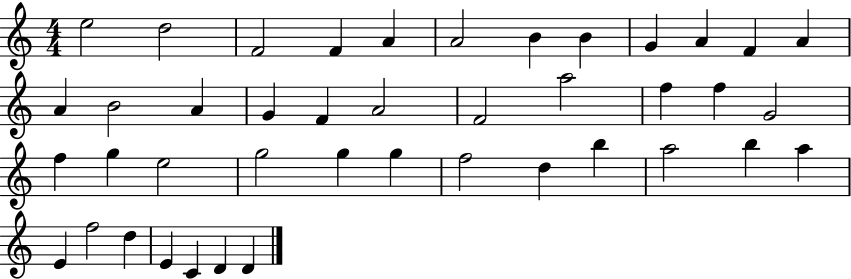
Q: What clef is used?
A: treble